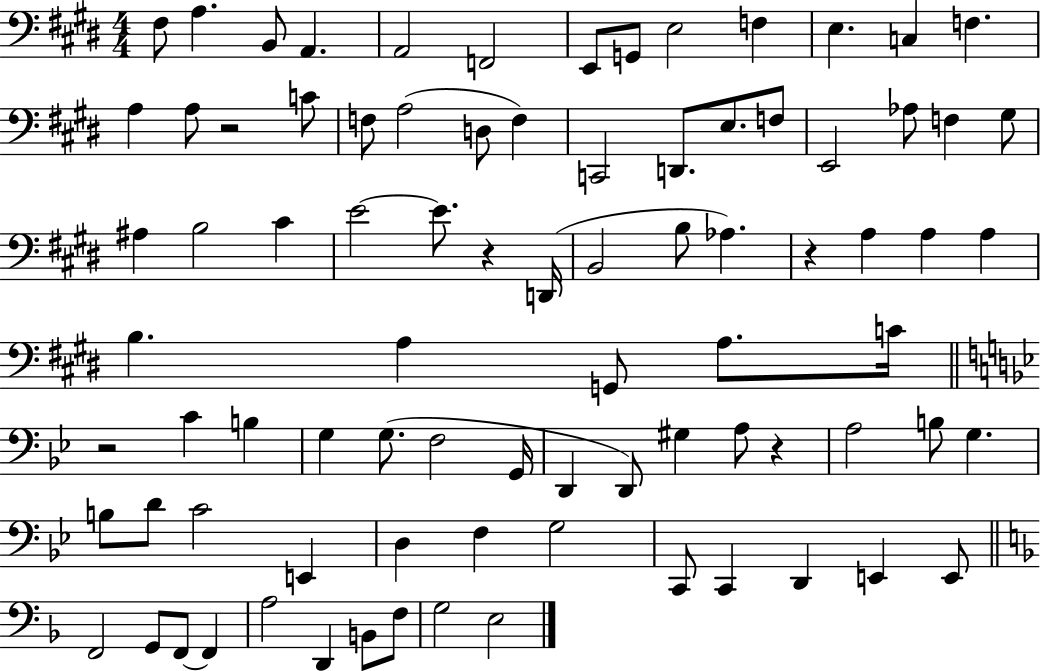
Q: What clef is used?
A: bass